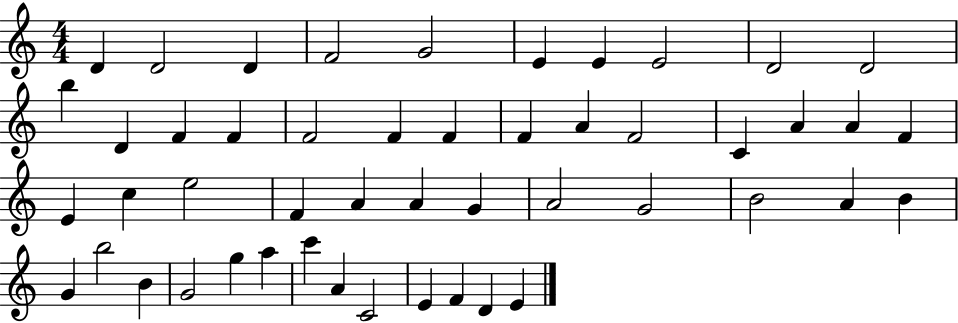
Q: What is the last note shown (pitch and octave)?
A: E4